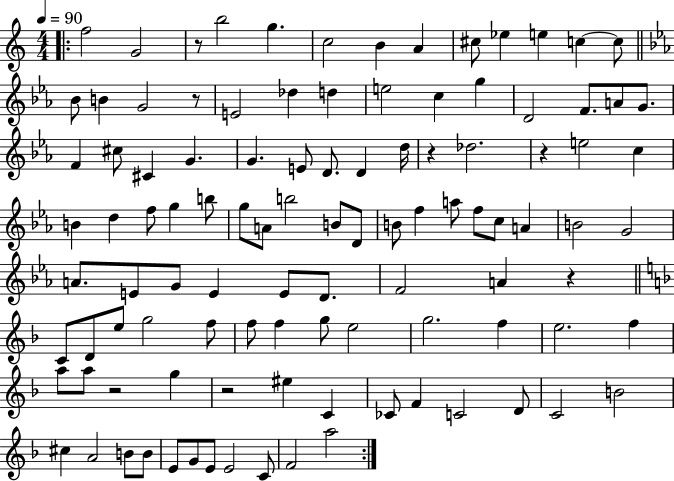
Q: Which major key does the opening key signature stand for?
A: C major